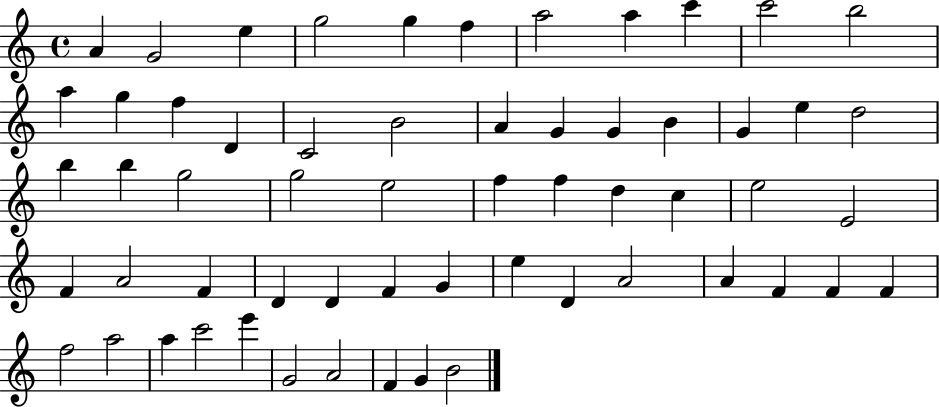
{
  \clef treble
  \time 4/4
  \defaultTimeSignature
  \key c \major
  a'4 g'2 e''4 | g''2 g''4 f''4 | a''2 a''4 c'''4 | c'''2 b''2 | \break a''4 g''4 f''4 d'4 | c'2 b'2 | a'4 g'4 g'4 b'4 | g'4 e''4 d''2 | \break b''4 b''4 g''2 | g''2 e''2 | f''4 f''4 d''4 c''4 | e''2 e'2 | \break f'4 a'2 f'4 | d'4 d'4 f'4 g'4 | e''4 d'4 a'2 | a'4 f'4 f'4 f'4 | \break f''2 a''2 | a''4 c'''2 e'''4 | g'2 a'2 | f'4 g'4 b'2 | \break \bar "|."
}